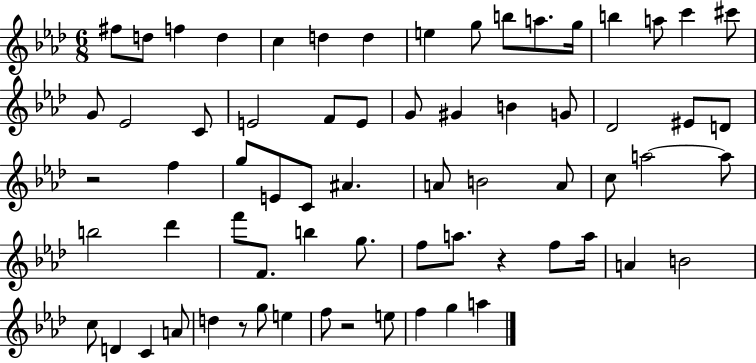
F#5/e D5/e F5/q D5/q C5/q D5/q D5/q E5/q G5/e B5/e A5/e. G5/s B5/q A5/e C6/q C#6/e G4/e Eb4/h C4/e E4/h F4/e E4/e G4/e G#4/q B4/q G4/e Db4/h E#4/e D4/e R/h F5/q G5/e E4/e C4/e A#4/q. A4/e B4/h A4/e C5/e A5/h A5/e B5/h Db6/q F6/e F4/e. B5/q G5/e. F5/e A5/e. R/q F5/e A5/s A4/q B4/h C5/e D4/q C4/q A4/e D5/q R/e G5/e E5/q F5/e R/h E5/e F5/q G5/q A5/q